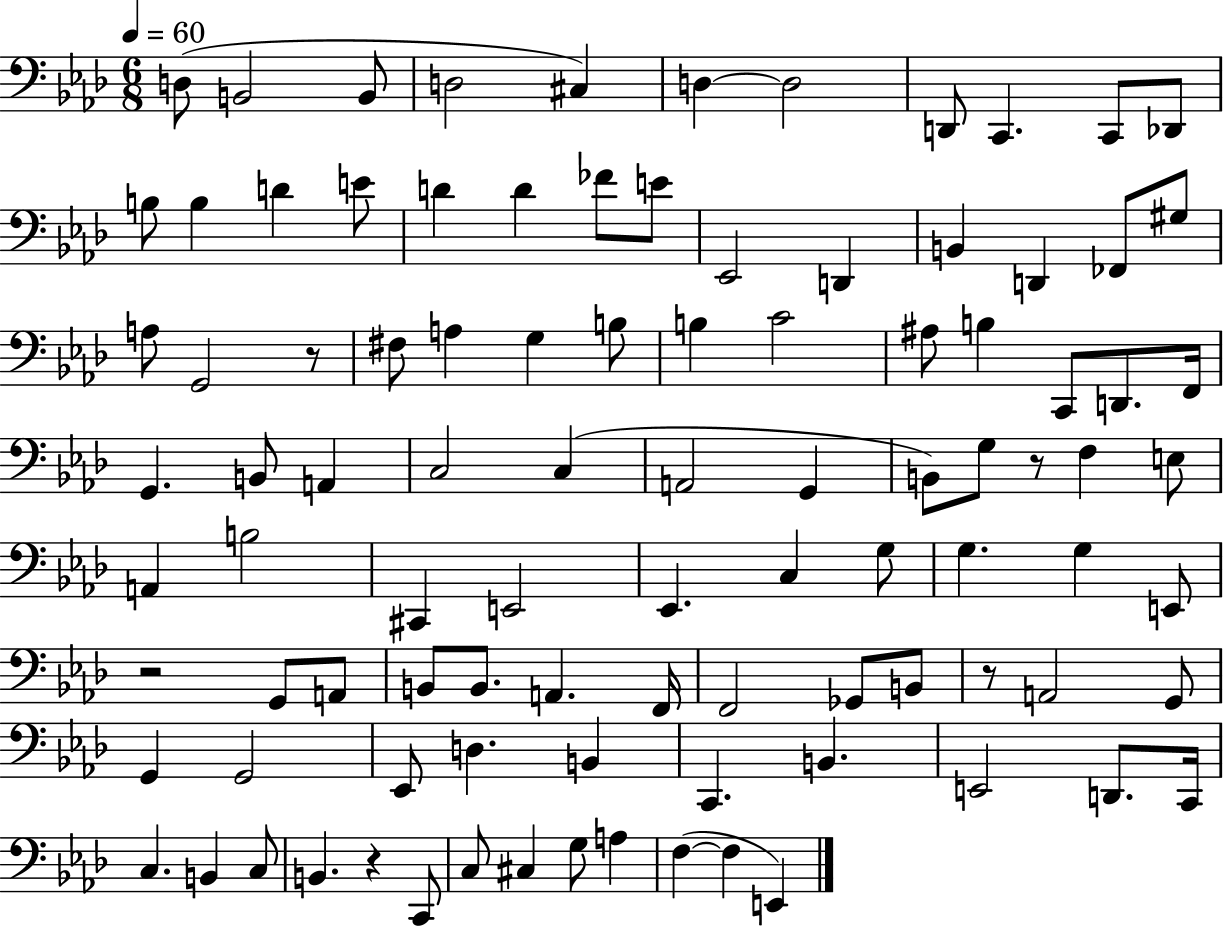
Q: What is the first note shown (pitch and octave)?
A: D3